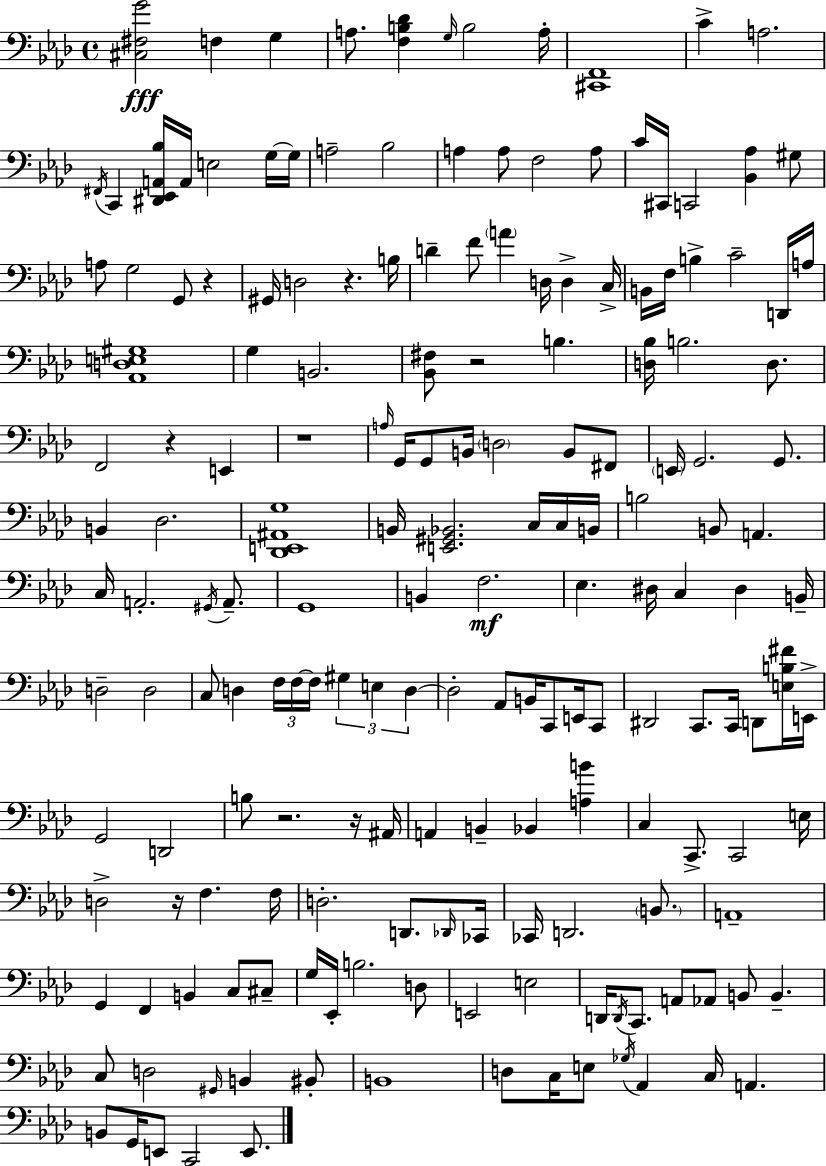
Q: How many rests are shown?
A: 8